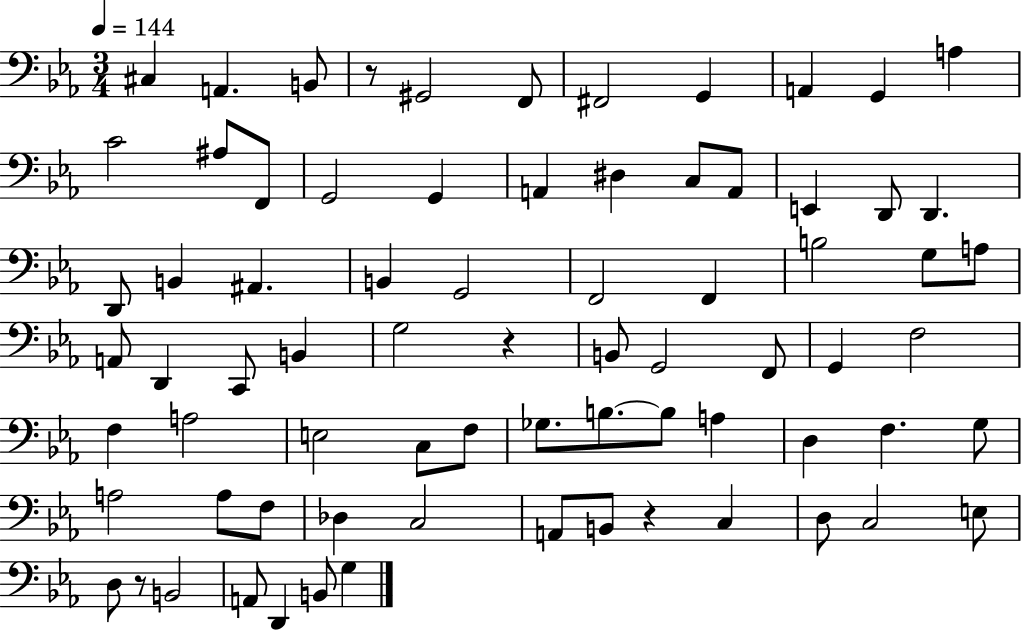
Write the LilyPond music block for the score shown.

{
  \clef bass
  \numericTimeSignature
  \time 3/4
  \key ees \major
  \tempo 4 = 144
  cis4 a,4. b,8 | r8 gis,2 f,8 | fis,2 g,4 | a,4 g,4 a4 | \break c'2 ais8 f,8 | g,2 g,4 | a,4 dis4 c8 a,8 | e,4 d,8 d,4. | \break d,8 b,4 ais,4. | b,4 g,2 | f,2 f,4 | b2 g8 a8 | \break a,8 d,4 c,8 b,4 | g2 r4 | b,8 g,2 f,8 | g,4 f2 | \break f4 a2 | e2 c8 f8 | ges8. b8.~ b8 a4 | d4 f4. g8 | \break a2 a8 f8 | des4 c2 | a,8 b,8 r4 c4 | d8 c2 e8 | \break d8 r8 b,2 | a,8 d,4 b,8 g4 | \bar "|."
}